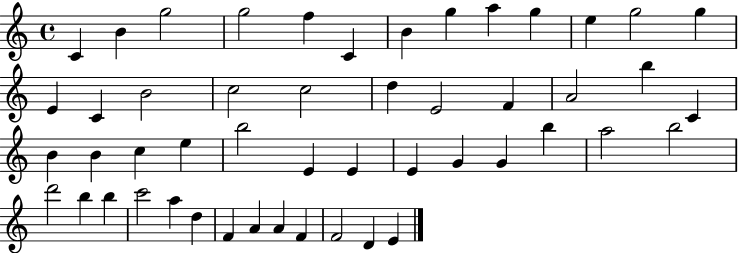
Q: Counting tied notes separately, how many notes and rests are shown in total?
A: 50